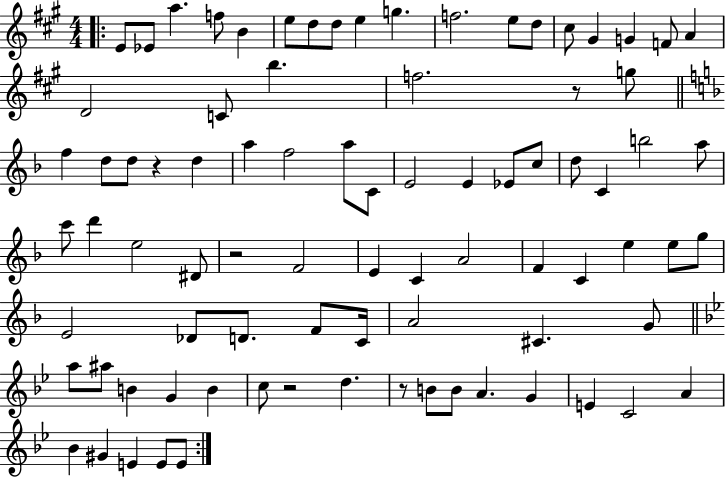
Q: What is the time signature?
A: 4/4